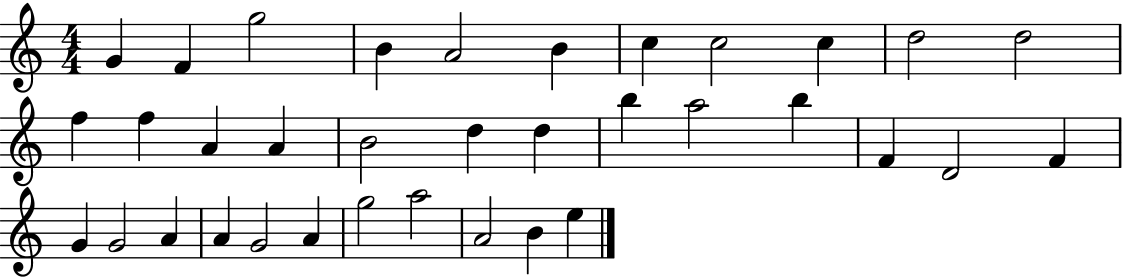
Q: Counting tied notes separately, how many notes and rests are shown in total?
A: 35